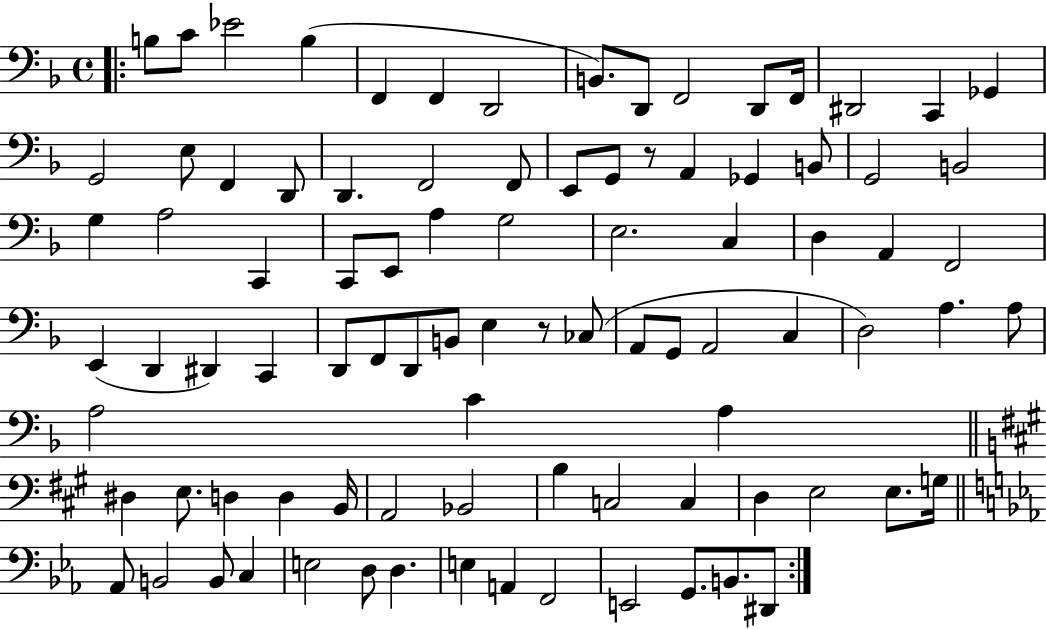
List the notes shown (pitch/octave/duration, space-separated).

B3/e C4/e Eb4/h B3/q F2/q F2/q D2/h B2/e. D2/e F2/h D2/e F2/s D#2/h C2/q Gb2/q G2/h E3/e F2/q D2/e D2/q. F2/h F2/e E2/e G2/e R/e A2/q Gb2/q B2/e G2/h B2/h G3/q A3/h C2/q C2/e E2/e A3/q G3/h E3/h. C3/q D3/q A2/q F2/h E2/q D2/q D#2/q C2/q D2/e F2/e D2/e B2/e E3/q R/e Cb3/e A2/e G2/e A2/h C3/q D3/h A3/q. A3/e A3/h C4/q A3/q D#3/q E3/e. D3/q D3/q B2/s A2/h Bb2/h B3/q C3/h C3/q D3/q E3/h E3/e. G3/s Ab2/e B2/h B2/e C3/q E3/h D3/e D3/q. E3/q A2/q F2/h E2/h G2/e. B2/e. D#2/e